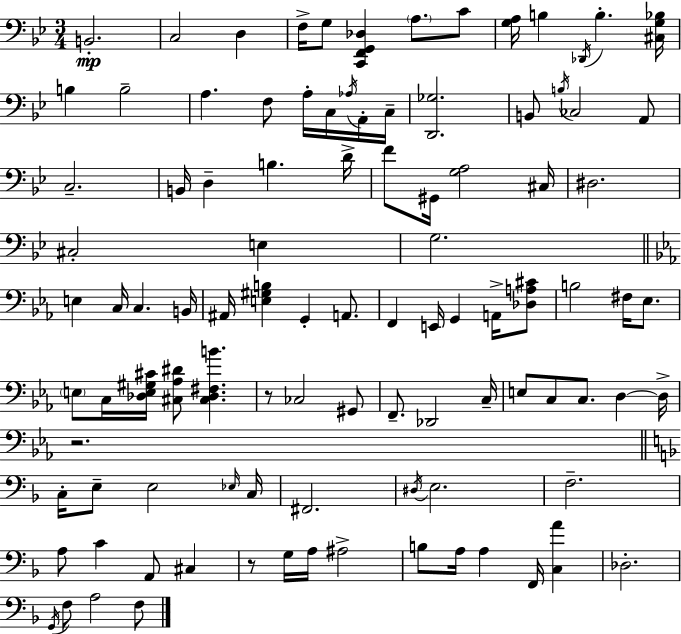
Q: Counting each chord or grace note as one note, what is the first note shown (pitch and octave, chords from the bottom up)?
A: B2